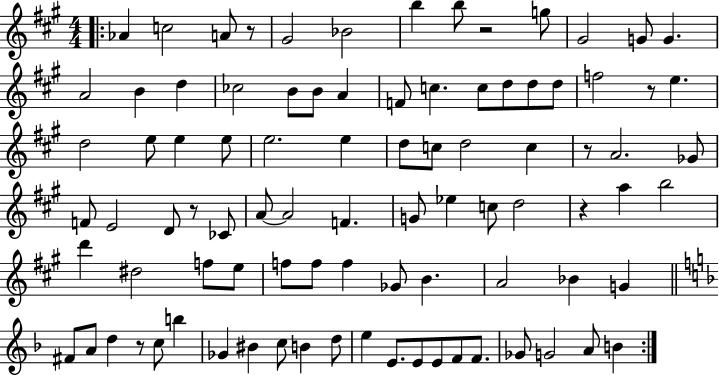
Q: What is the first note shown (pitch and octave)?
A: Ab4